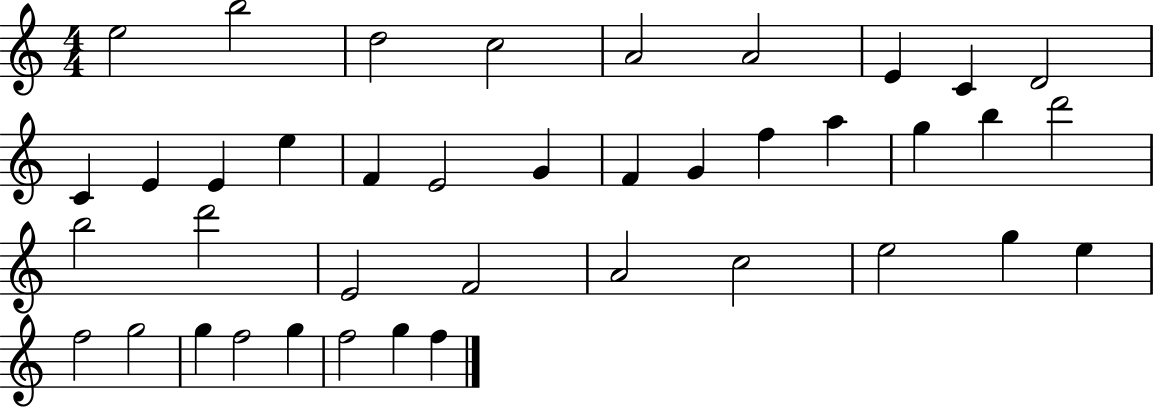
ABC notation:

X:1
T:
M:4/4
L:1/8
K:C
e4 b4 | d4 c4 | A4 A4 | E2 C2 D4 |
C2 E2 E2 e2 | F2 E4 G2 | F2 G2 f2 a2 | g2 b2 d'4 |
b4 d'4 | E4 F4 | A4 c4 | e4 g2 e2 |
f4 g4 | g2 f4 g2 | f4 g2 f2 |]